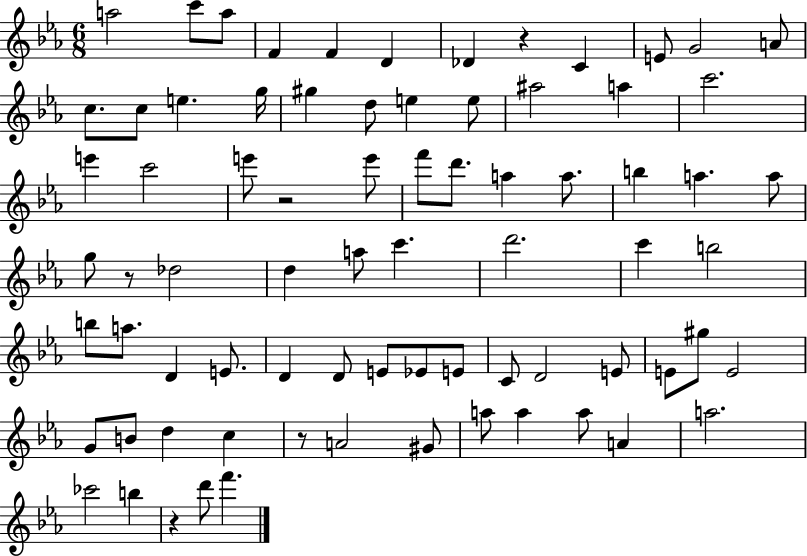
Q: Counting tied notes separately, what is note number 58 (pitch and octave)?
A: B4